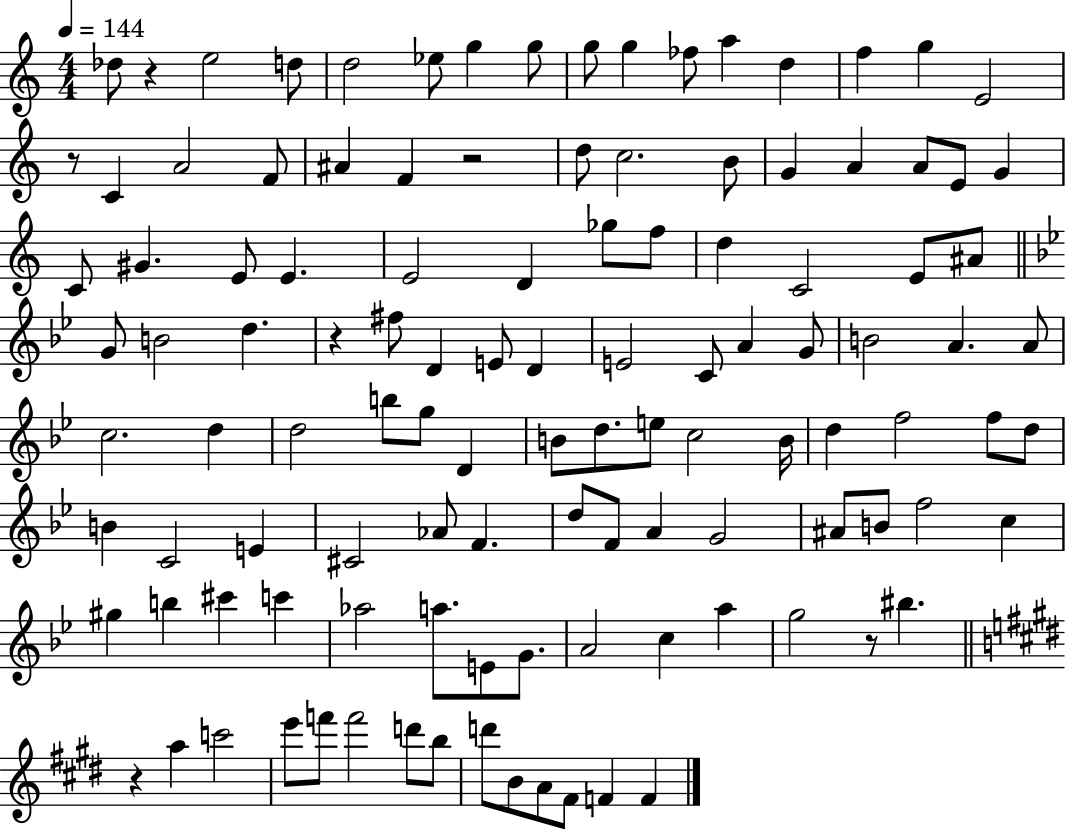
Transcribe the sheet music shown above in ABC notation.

X:1
T:
M:4/4
L:1/8
Q:1/4=144
K:C
_d z2 e4 =d | d4 _e g2 g | g g2 _f a2 d2 | f2 g2 E4 |
z C2 A4 F | ^A2 F2 z4 | d c6 B | G2 A2 A E G2 |
C ^G3 E E3 | E4 D2 _g f | d2 C4 E ^A ||
K:Gm
G =B4 d3 | z2 ^f D2 =E D2 | =E4 C A2 G | =B4 A3 A |
c6 d2 | d4 =b g D2 | =B d3/2 =e c4 =B/2 | d2 f4 f d |
=B2 C4 =E2 | ^C4 _A F3 | d F A2 G4 | ^A =B f4 c2 |
^g2 =b2 ^c'2 =c'2 | _a4 =a3/2 =E G3/2 | A4 c2 a2 | g4 z ^b3 ||
K:E
z2 a2 =c'4 | e' =f' =f'4 =d' b | =d' B A F =F2 =F2 |]